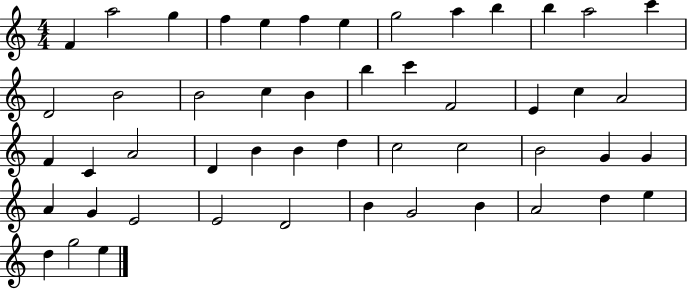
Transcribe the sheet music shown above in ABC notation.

X:1
T:
M:4/4
L:1/8
K:C
F2 a4 g2 | f2 e2 f2 e2 | g4 a2 b2 | b2 a4 c'2 |
D4 B4 | B4 c2 B2 | b2 c'2 F4 | E2 c2 A4 |
F2 C2 A4 | D2 B2 B2 d2 | c4 c4 | B4 G2 G2 |
A2 G2 E4 | E4 D4 | B2 G4 B2 | A4 d2 e2 |
d2 g4 e2 |]